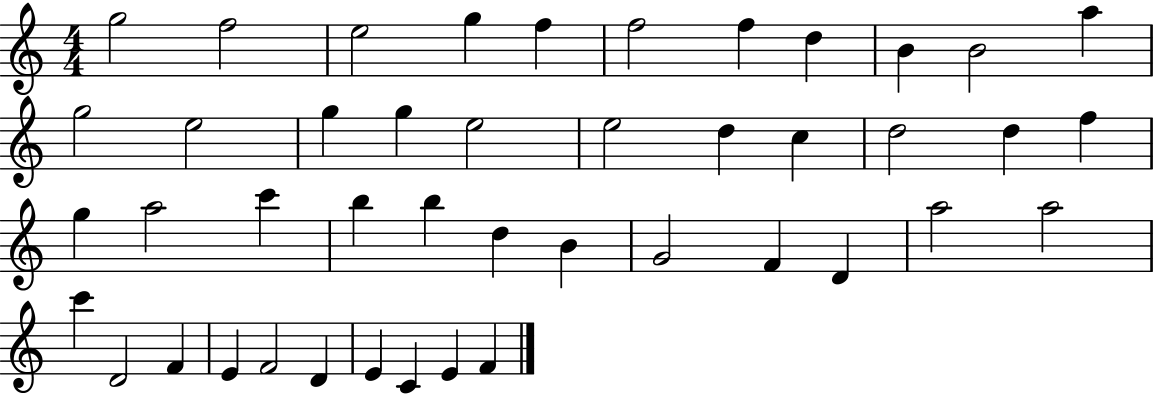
{
  \clef treble
  \numericTimeSignature
  \time 4/4
  \key c \major
  g''2 f''2 | e''2 g''4 f''4 | f''2 f''4 d''4 | b'4 b'2 a''4 | \break g''2 e''2 | g''4 g''4 e''2 | e''2 d''4 c''4 | d''2 d''4 f''4 | \break g''4 a''2 c'''4 | b''4 b''4 d''4 b'4 | g'2 f'4 d'4 | a''2 a''2 | \break c'''4 d'2 f'4 | e'4 f'2 d'4 | e'4 c'4 e'4 f'4 | \bar "|."
}